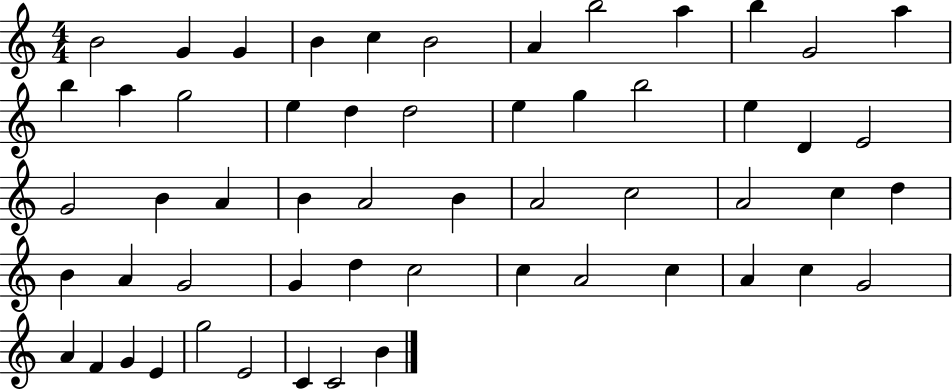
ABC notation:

X:1
T:
M:4/4
L:1/8
K:C
B4 G2 G2 | B2 c2 B4 | A2 b4 a2 | b2 G4 a2 |
b2 a2 g4 | e2 d2 d4 | e2 g2 b4 | e2 D2 E4 |
G4 B2 A2 | B2 A4 B2 | A4 c4 | A4 c2 d2 |
B2 A2 G4 | G2 d2 c4 | c2 A4 c2 | A2 c2 G4 |
A2 F2 G2 E2 | g4 E4 | C2 C4 B2 |]